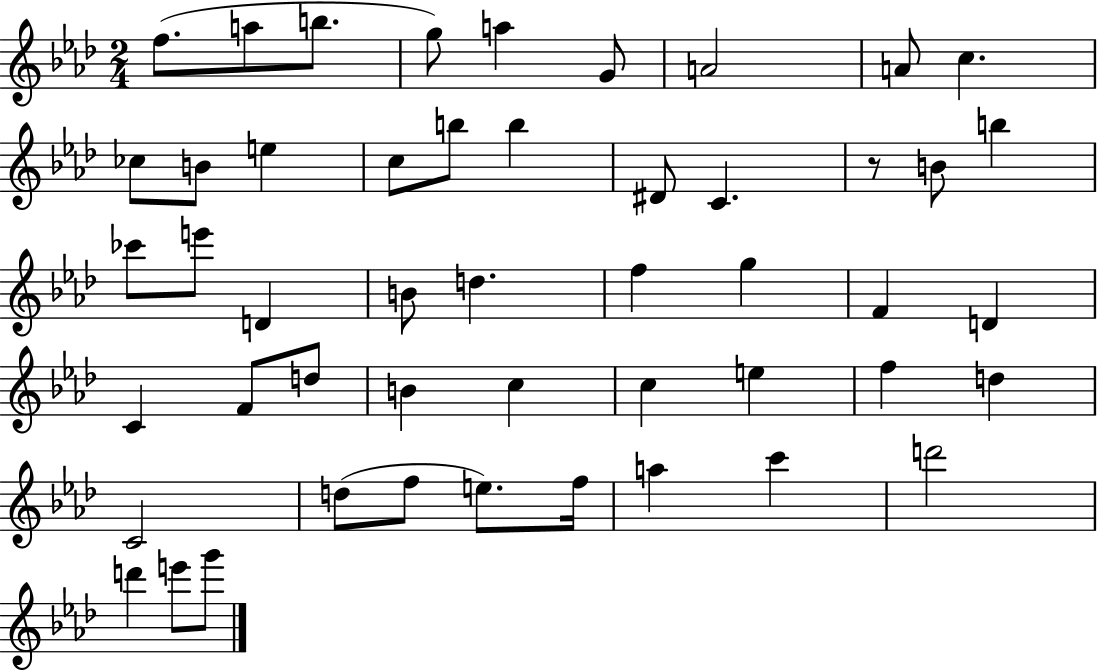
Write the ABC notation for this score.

X:1
T:
M:2/4
L:1/8
K:Ab
(f3/2 =a =b3/2 | g) =a2 G | =A4 | =A c3 |
_c =B =e2 | c =b =b2 | ^D C3 | z =B =b2 |
_c' =e' =D2 | =B =d3 | f2 g2 | F2 =D2 |
C2 F =d | =B2 c2 | c2 =e2 | f2 =d2 |
C4 | (=d f =e3/2) f/2 | =a2 c'2 | =d'4 |
=d'2 =e' g' |]